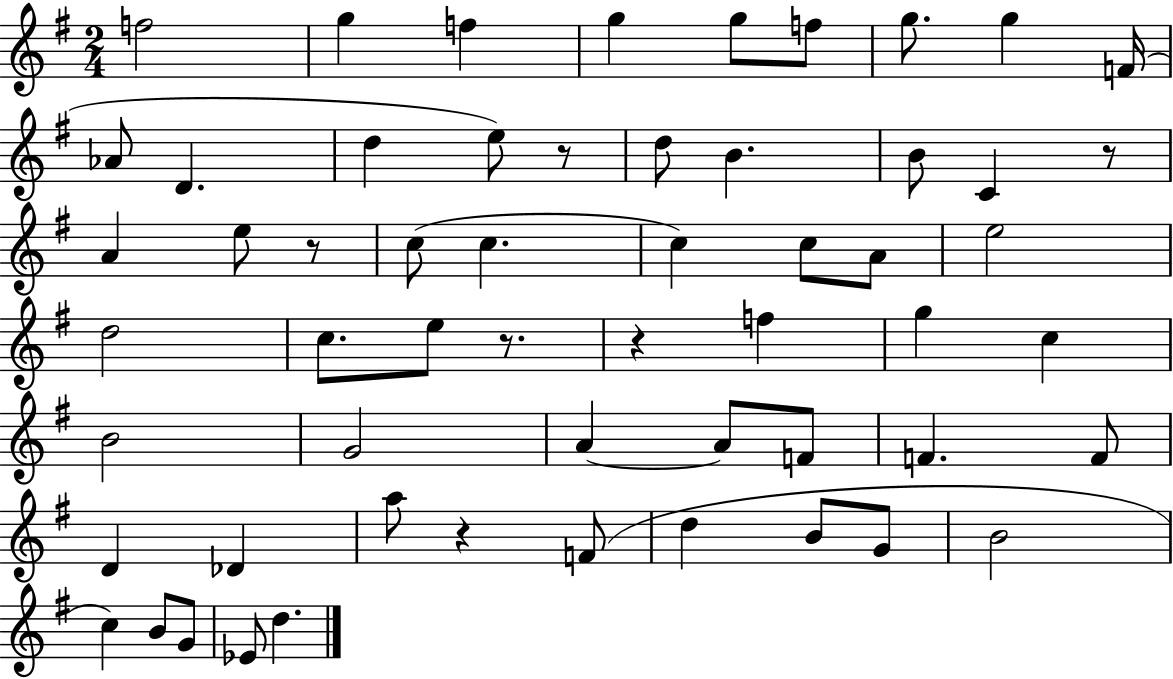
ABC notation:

X:1
T:
M:2/4
L:1/8
K:G
=f4 | g2 =f2 | g2 g =f | g3/2 g2 (=F/2 |
_A D3 | d2 e) z | d B3 | B C2 z |
A2 e z | (c c3 | c2) c A | e4 |
d4 | c3/2 e z3/2 | z2 =f2 | g2 c2 |
B4 | G4 | A2- A =F | =F3 =F |
D2 _D2 | a z2 (=F | d2 B G | B4 |
c2) B G | _E d3 |]